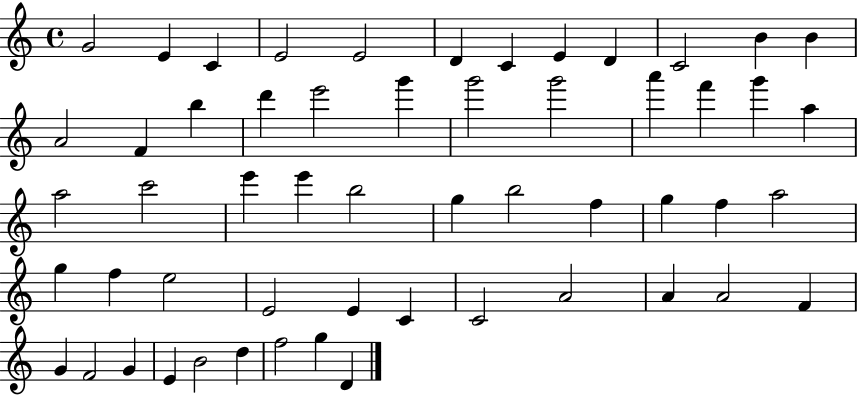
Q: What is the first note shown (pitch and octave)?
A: G4